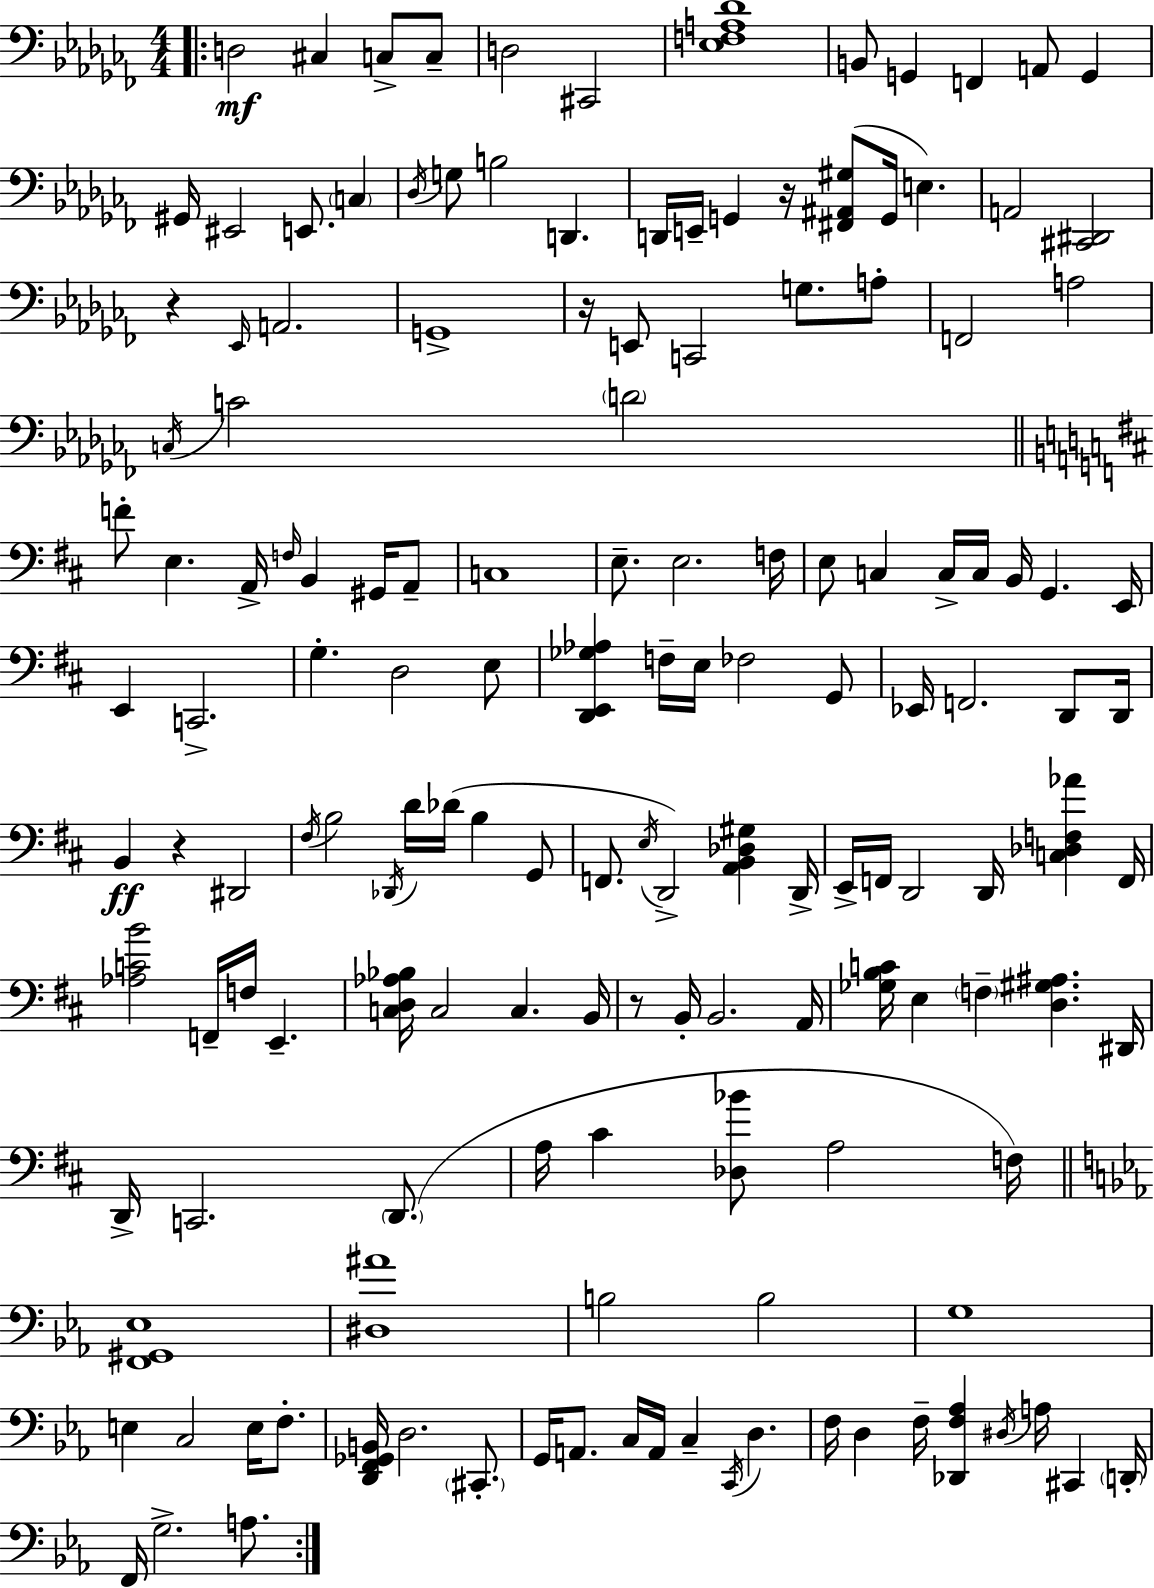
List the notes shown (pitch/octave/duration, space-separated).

D3/h C#3/q C3/e C3/e D3/h C#2/h [Eb3,F3,A3,Db4]/w B2/e G2/q F2/q A2/e G2/q G#2/s E#2/h E2/e. C3/q {Db3/s} G3/e B3/h D2/q. D2/s E2/s G2/q R/s [F#2,A#2,G#3]/e G2/s E3/q. A2/h [C#2,D#2]/h R/q {Eb2/s} A2/h. G2/w R/s E2/e C2/h G3/e. A3/e F2/h A3/h {C3/s} C4/h D4/h F4/e E3/q. A2/s {F3/s} B2/q G#2/s A2/e C3/w E3/e. E3/h. F3/s E3/e C3/q C3/s C3/s B2/s G2/q. E2/s E2/q C2/h. G3/q. D3/h E3/e [D2,E2,Gb3,Ab3]/q F3/s E3/s Fb3/h G2/e Eb2/s F2/h. D2/e D2/s B2/q R/q D#2/h {F#3/s} B3/h {Db2/s} D4/s Db4/s B3/q G2/e F2/e. {E3/s} D2/h [A2,B2,Db3,G#3]/q D2/s E2/s F2/s D2/h D2/s [C3,Db3,F3,Ab4]/q F2/s [Ab3,C4,B4]/h F2/s F3/s E2/q. [C3,D3,Ab3,Bb3]/s C3/h C3/q. B2/s R/e B2/s B2/h. A2/s [Gb3,B3,C4]/s E3/q F3/q [D3,G#3,A#3]/q. D#2/s D2/s C2/h. D2/e. A3/s C#4/q [Db3,Bb4]/e A3/h F3/s [F2,G#2,Eb3]/w [D#3,A#4]/w B3/h B3/h G3/w E3/q C3/h E3/s F3/e. [D2,F2,Gb2,B2]/s D3/h. C#2/e. G2/s A2/e. C3/s A2/s C3/q {C2/s} D3/q. F3/s D3/q F3/s [Db2,F3,Ab3]/q {D#3/s} A3/s C#2/q D2/s F2/s G3/h. A3/e.